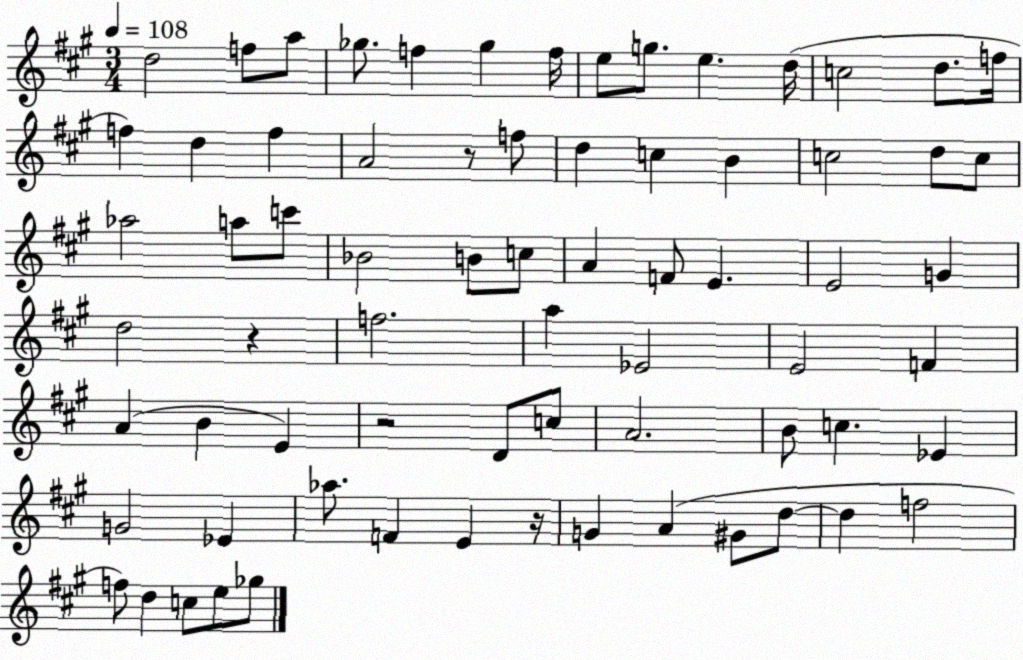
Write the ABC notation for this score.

X:1
T:
M:3/4
L:1/8
Q:1/4=108
K:A
d4 =f a | _g3/2 =f2 _g2 =f/2 | e =g3/2 e3 (d/2 | =c4 d3/2 =f/2 |
=f2) d2 =f2 | A4 z =f | d2 =c2 B2 | =c4 d =c |
_a4 =a =c' | _B4 =B =c | A2 =F E3 | E4 =G2 |
d4 z2 | =f6 | a2 _E4 | E4 =F2 |
(A2 B2 E2) | z4 D =c | A6 | B =c3 _E2 |
=G4 _E2 | _a3/2 =F2 E2 z/2 | =G2 (A2 ^G d- | d2 =f4 |
=f) d2 =c e _g |]